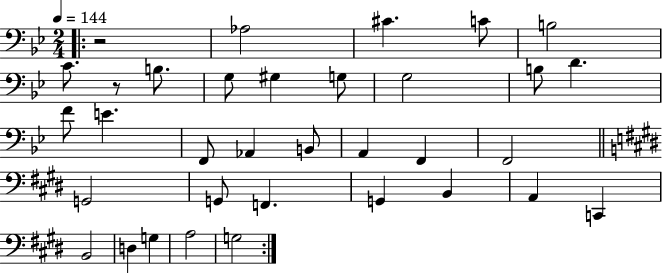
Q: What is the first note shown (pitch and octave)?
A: Ab3